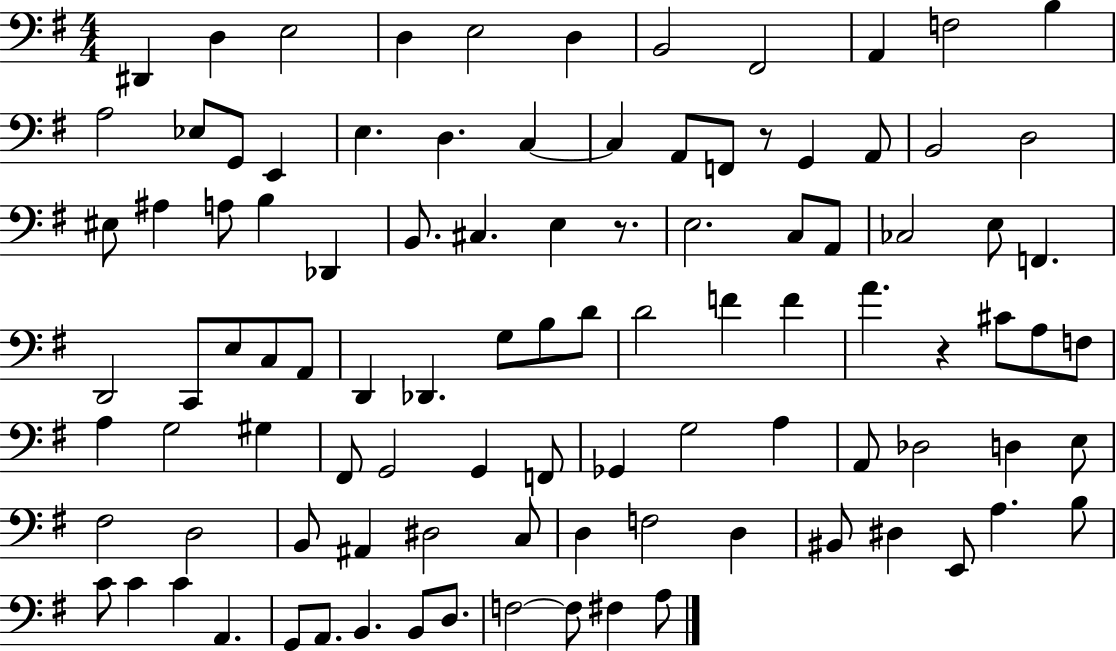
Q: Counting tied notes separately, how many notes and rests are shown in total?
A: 100